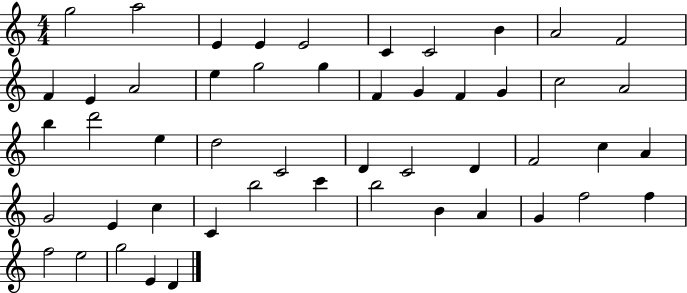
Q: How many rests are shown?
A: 0